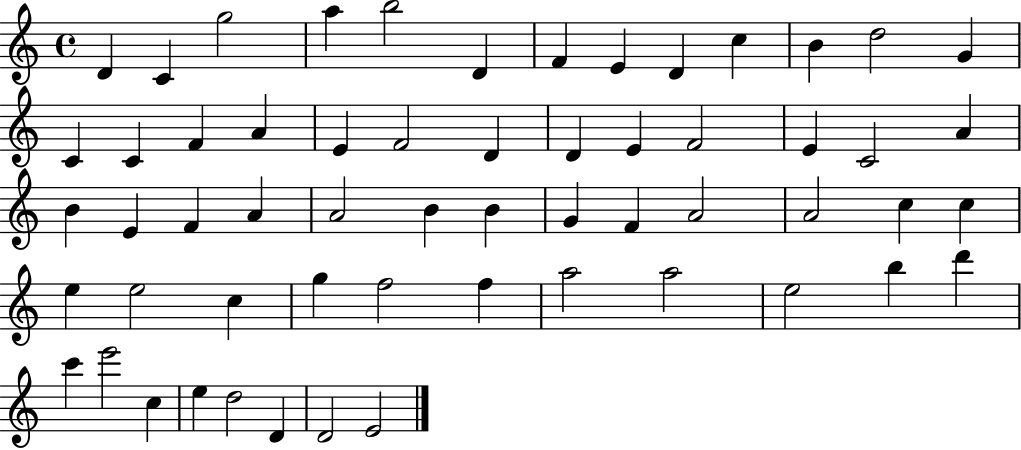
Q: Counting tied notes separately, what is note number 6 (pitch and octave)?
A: D4